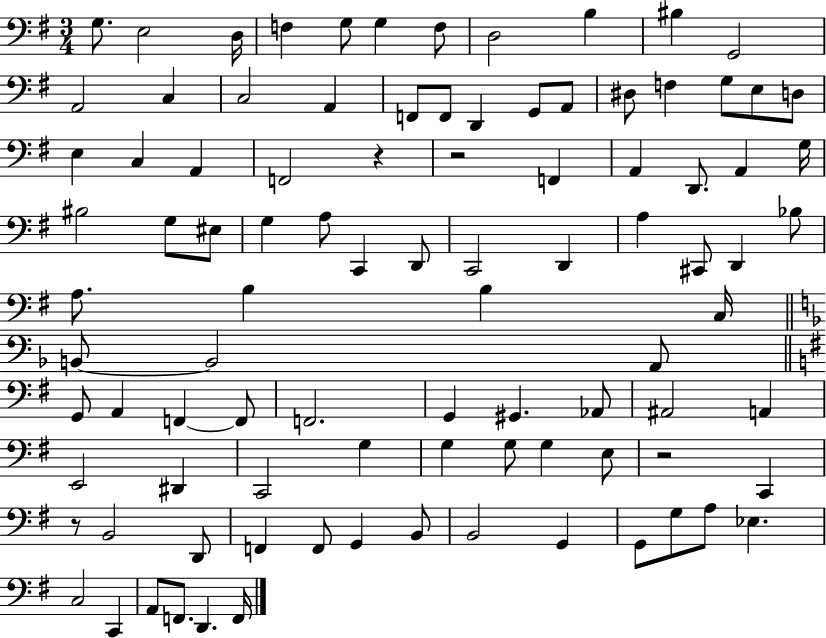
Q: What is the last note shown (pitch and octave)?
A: F2